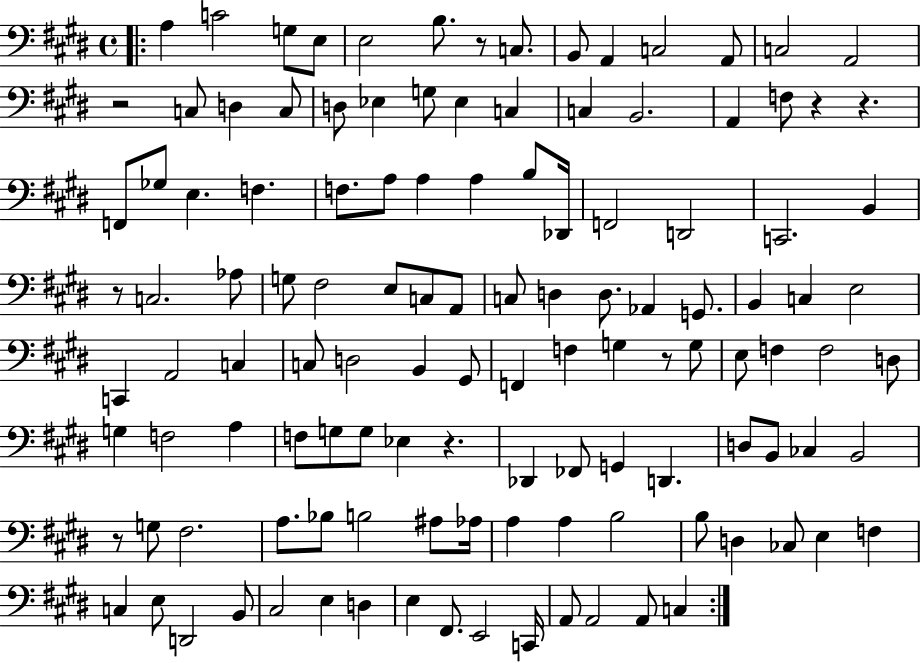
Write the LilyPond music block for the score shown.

{
  \clef bass
  \time 4/4
  \defaultTimeSignature
  \key e \major
  \repeat volta 2 { \bar ".|:" a4 c'2 g8 e8 | e2 b8. r8 c8. | b,8 a,4 c2 a,8 | c2 a,2 | \break r2 c8 d4 c8 | d8 ees4 g8 ees4 c4 | c4 b,2. | a,4 f8 r4 r4. | \break f,8 ges8 e4. f4. | f8. a8 a4 a4 b8 des,16 | f,2 d,2 | c,2. b,4 | \break r8 c2. aes8 | g8 fis2 e8 c8 a,8 | c8 d4 d8. aes,4 g,8. | b,4 c4 e2 | \break c,4 a,2 c4 | c8 d2 b,4 gis,8 | f,4 f4 g4 r8 g8 | e8 f4 f2 d8 | \break g4 f2 a4 | f8 g8 g8 ees4 r4. | des,4 fes,8 g,4 d,4. | d8 b,8 ces4 b,2 | \break r8 g8 fis2. | a8. bes8 b2 ais8 aes16 | a4 a4 b2 | b8 d4 ces8 e4 f4 | \break c4 e8 d,2 b,8 | cis2 e4 d4 | e4 fis,8. e,2 c,16 | a,8 a,2 a,8 c4 | \break }
}